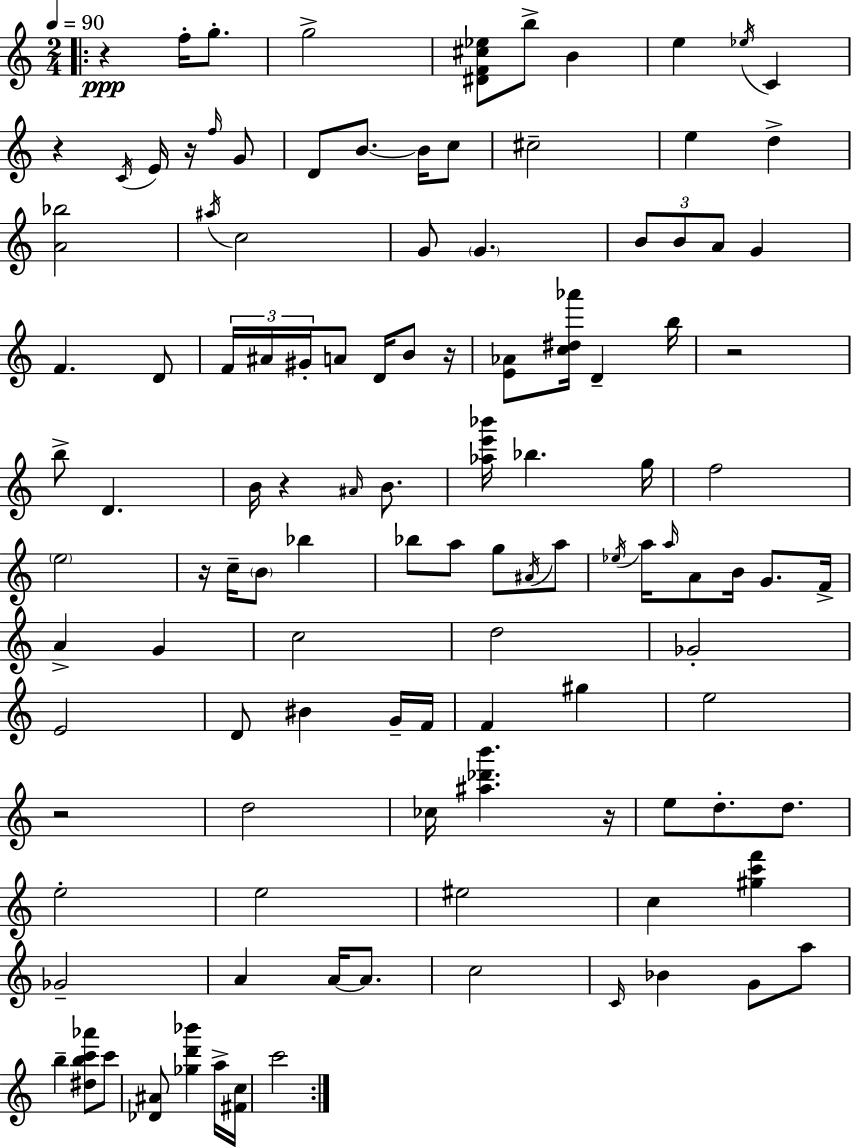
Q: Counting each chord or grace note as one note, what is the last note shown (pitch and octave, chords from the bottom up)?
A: C6